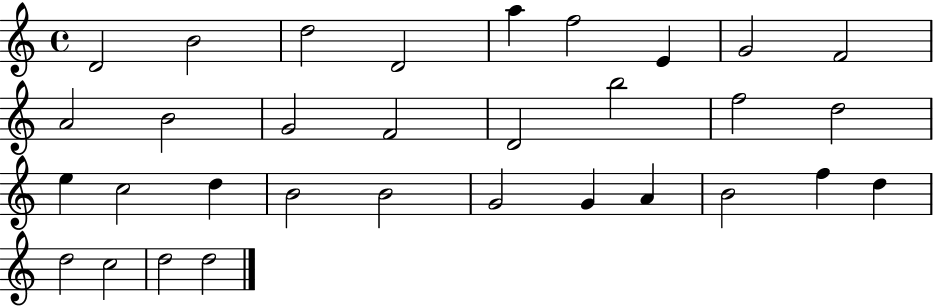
{
  \clef treble
  \time 4/4
  \defaultTimeSignature
  \key c \major
  d'2 b'2 | d''2 d'2 | a''4 f''2 e'4 | g'2 f'2 | \break a'2 b'2 | g'2 f'2 | d'2 b''2 | f''2 d''2 | \break e''4 c''2 d''4 | b'2 b'2 | g'2 g'4 a'4 | b'2 f''4 d''4 | \break d''2 c''2 | d''2 d''2 | \bar "|."
}